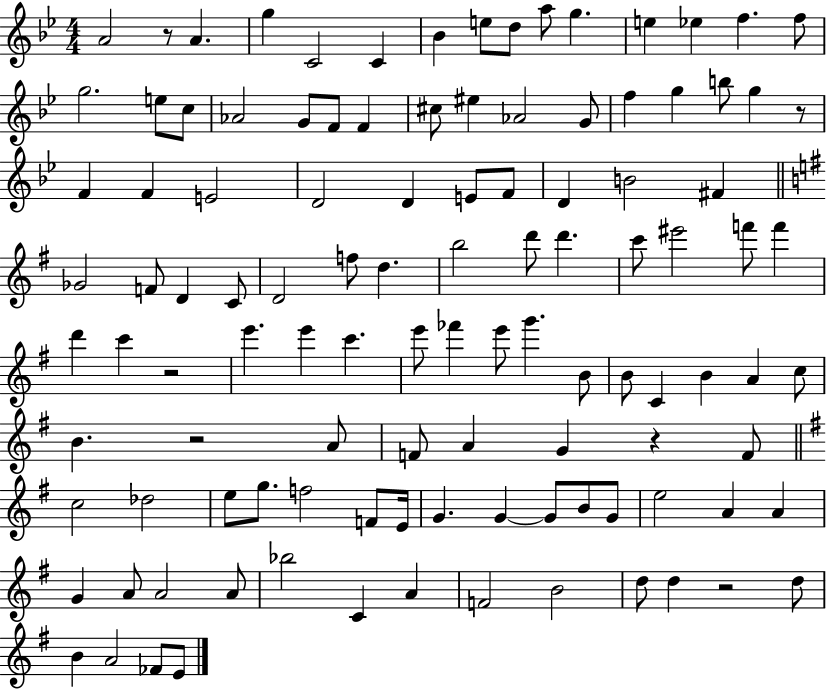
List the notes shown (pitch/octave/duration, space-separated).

A4/h R/e A4/q. G5/q C4/h C4/q Bb4/q E5/e D5/e A5/e G5/q. E5/q Eb5/q F5/q. F5/e G5/h. E5/e C5/e Ab4/h G4/e F4/e F4/q C#5/e E#5/q Ab4/h G4/e F5/q G5/q B5/e G5/q R/e F4/q F4/q E4/h D4/h D4/q E4/e F4/e D4/q B4/h F#4/q Gb4/h F4/e D4/q C4/e D4/h F5/e D5/q. B5/h D6/e D6/q. C6/e E#6/h F6/e F6/q D6/q C6/q R/h E6/q. E6/q C6/q. E6/e Fb6/q E6/e G6/q. B4/e B4/e C4/q B4/q A4/q C5/e B4/q. R/h A4/e F4/e A4/q G4/q R/q F4/e C5/h Db5/h E5/e G5/e. F5/h F4/e E4/s G4/q. G4/q G4/e B4/e G4/e E5/h A4/q A4/q G4/q A4/e A4/h A4/e Bb5/h C4/q A4/q F4/h B4/h D5/e D5/q R/h D5/e B4/q A4/h Fb4/e E4/e